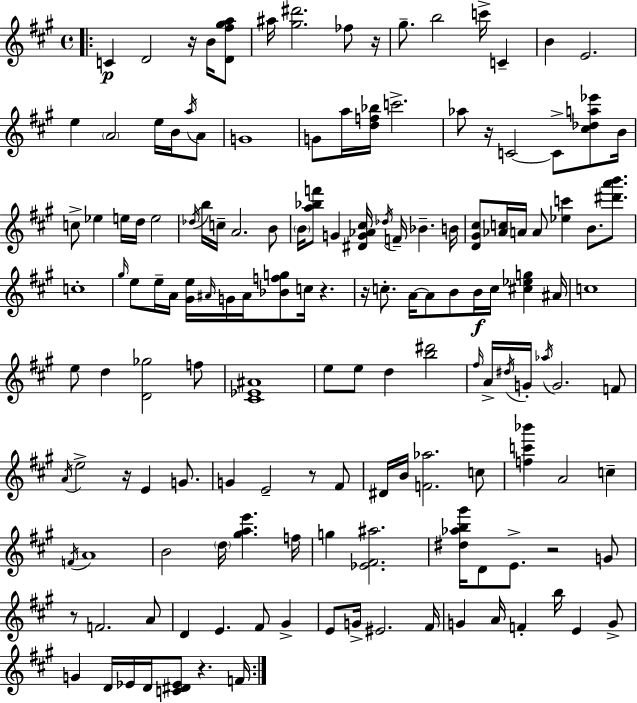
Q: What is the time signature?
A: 4/4